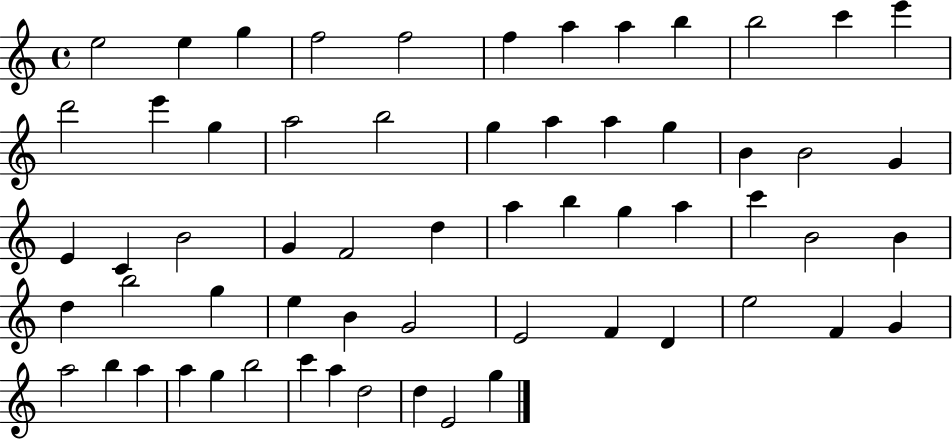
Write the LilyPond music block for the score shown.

{
  \clef treble
  \time 4/4
  \defaultTimeSignature
  \key c \major
  e''2 e''4 g''4 | f''2 f''2 | f''4 a''4 a''4 b''4 | b''2 c'''4 e'''4 | \break d'''2 e'''4 g''4 | a''2 b''2 | g''4 a''4 a''4 g''4 | b'4 b'2 g'4 | \break e'4 c'4 b'2 | g'4 f'2 d''4 | a''4 b''4 g''4 a''4 | c'''4 b'2 b'4 | \break d''4 b''2 g''4 | e''4 b'4 g'2 | e'2 f'4 d'4 | e''2 f'4 g'4 | \break a''2 b''4 a''4 | a''4 g''4 b''2 | c'''4 a''4 d''2 | d''4 e'2 g''4 | \break \bar "|."
}